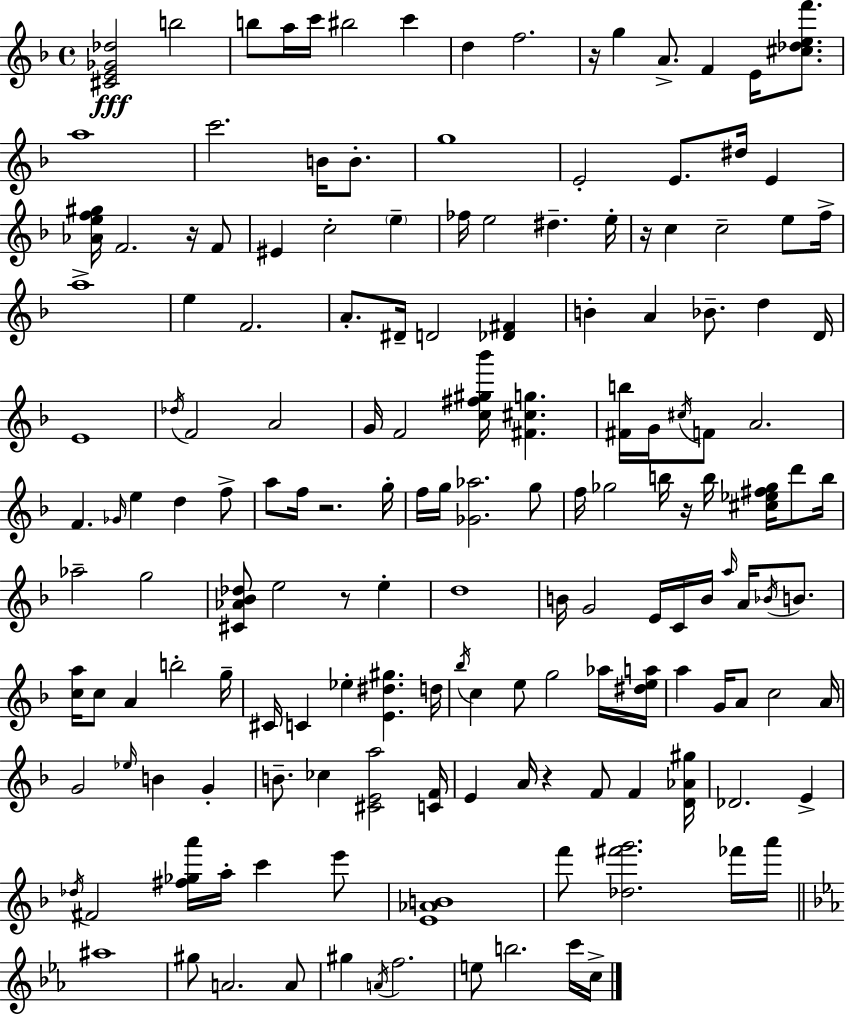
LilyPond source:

{
  \clef treble
  \time 4/4
  \defaultTimeSignature
  \key d \minor
  <cis' e' ges' des''>2\fff b''2 | b''8 a''16 c'''16 bis''2 c'''4 | d''4 f''2. | r16 g''4 a'8.-> f'4 e'16 <cis'' des'' e'' f'''>8. | \break a''1 | c'''2. b'16 b'8.-. | g''1 | e'2-. e'8. dis''16 e'4 | \break <aes' e'' f'' gis''>16 f'2. r16 f'8 | eis'4 c''2-. \parenthesize e''4-- | fes''16 e''2 dis''4.-- e''16-. | r16 c''4 c''2-- e''8 f''16-> | \break a''1-> | e''4 f'2. | a'8.-. dis'16-- d'2 <des' fis'>4 | b'4-. a'4 bes'8.-- d''4 d'16 | \break e'1 | \acciaccatura { des''16 } f'2 a'2 | g'16 f'2 <c'' fis'' gis'' bes'''>16 <fis' cis'' g''>4. | <fis' b''>16 g'16 \acciaccatura { cis''16 } f'8 a'2. | \break f'4. \grace { ges'16 } e''4 d''4 f''8-> | a''8 f''16 r2. g''16-. | f''16 g''16 <ges' aes''>2. g''8 | f''16 ges''2 b''16 r16 b''16 <cis'' ees'' fis'' ges''>16 d'''8 b''16 | \break aes''2-- g''2 | <cis' aes' bes' des''>8 e''2 r8 e''4-. | d''1 | b'16 g'2 e'16 c'16 b'16 \grace { a''16 } a'16 \acciaccatura { bes'16 } b'8. | \break <c'' a''>16 c''8 a'4 b''2-. g''16-- | cis'16 c'4 ees''4-. <e' dis'' gis''>4. d''16 | \acciaccatura { bes''16 } c''4 e''8 g''2 aes''16 <dis'' e'' a''>16 | a''4 g'16 a'8 c''2 a'16 | \break g'2 \grace { ees''16 } b'4 g'4-. | b'8.-- ces''4 <cis' e' a''>2 <c' f'>16 | e'4 a'16 r4 f'8 f'4 <d' aes' gis''>16 | des'2. e'4-> | \break \acciaccatura { des''16 } fis'2 <fis'' ges'' a'''>16 a''16-. c'''4 e'''8 | <e' aes' b'>1 | f'''8 <des'' fis''' g'''>2. fes'''16 a'''16 | \bar "||" \break \key ees \major ais''1 | gis''8 a'2. a'8 | gis''4 \acciaccatura { a'16 } f''2. | e''8 b''2. c'''16 c''16-> | \break \bar "|."
}